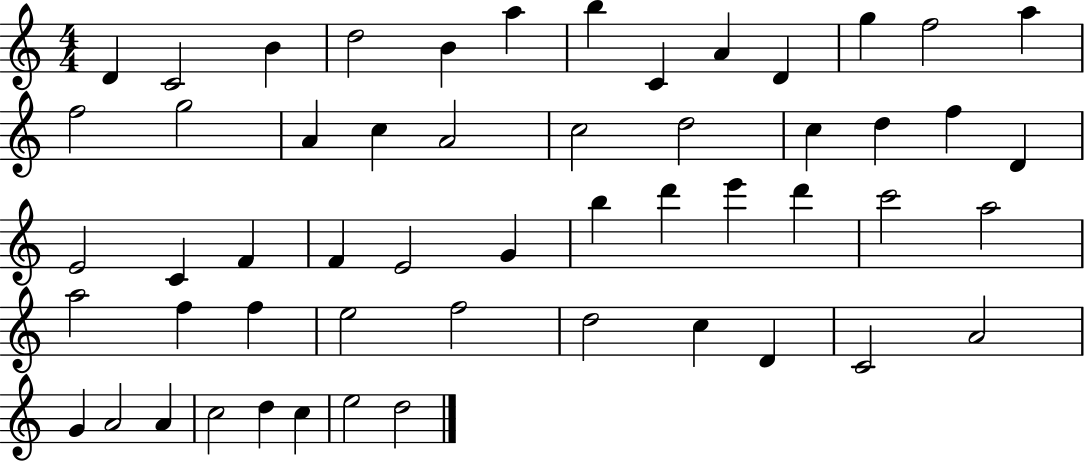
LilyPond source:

{
  \clef treble
  \numericTimeSignature
  \time 4/4
  \key c \major
  d'4 c'2 b'4 | d''2 b'4 a''4 | b''4 c'4 a'4 d'4 | g''4 f''2 a''4 | \break f''2 g''2 | a'4 c''4 a'2 | c''2 d''2 | c''4 d''4 f''4 d'4 | \break e'2 c'4 f'4 | f'4 e'2 g'4 | b''4 d'''4 e'''4 d'''4 | c'''2 a''2 | \break a''2 f''4 f''4 | e''2 f''2 | d''2 c''4 d'4 | c'2 a'2 | \break g'4 a'2 a'4 | c''2 d''4 c''4 | e''2 d''2 | \bar "|."
}